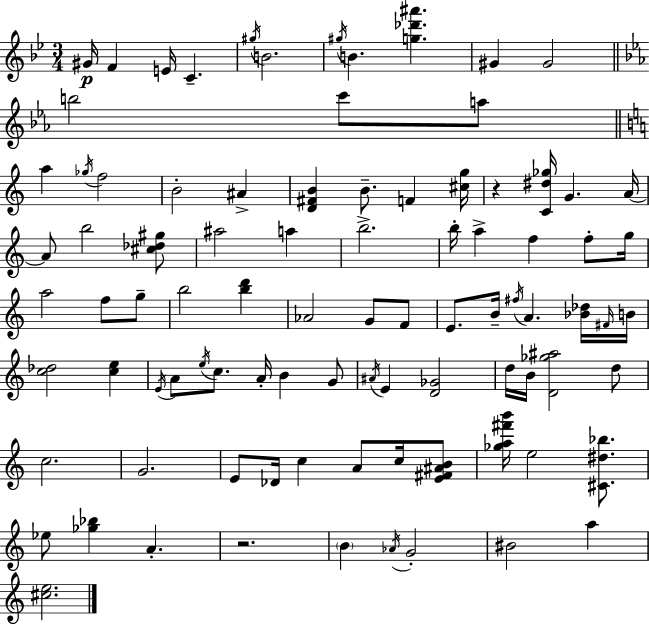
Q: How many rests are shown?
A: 2